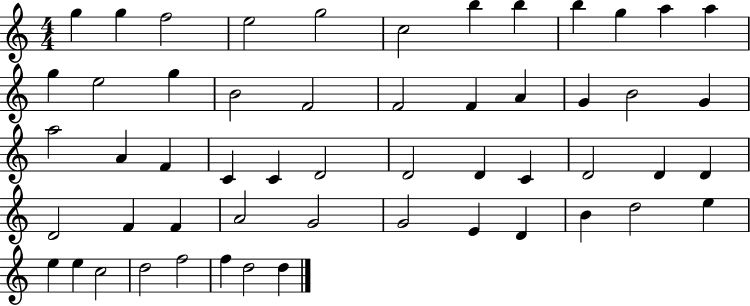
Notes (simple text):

G5/q G5/q F5/h E5/h G5/h C5/h B5/q B5/q B5/q G5/q A5/q A5/q G5/q E5/h G5/q B4/h F4/h F4/h F4/q A4/q G4/q B4/h G4/q A5/h A4/q F4/q C4/q C4/q D4/h D4/h D4/q C4/q D4/h D4/q D4/q D4/h F4/q F4/q A4/h G4/h G4/h E4/q D4/q B4/q D5/h E5/q E5/q E5/q C5/h D5/h F5/h F5/q D5/h D5/q